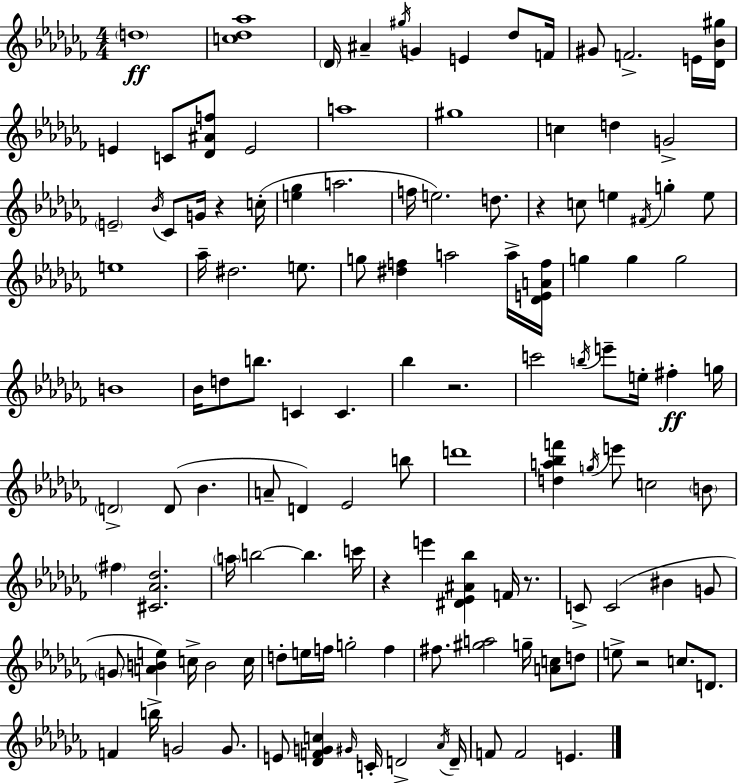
D5/w [C5,Db5,Ab5]/w Db4/s A#4/q {G#5/s} G4/q E4/q Db5/e F4/s G#4/e F4/h. E4/s [Db4,Bb4,G#5]/s E4/q C4/e [Db4,A#4,F5]/e E4/h A5/w G#5/w C5/q D5/q G4/h E4/h {Bb4/s} Cb4/e G4/s R/q C5/s [E5,Gb5]/q A5/h. F5/s E5/h. D5/e. R/q C5/e E5/q {F#4/s} G5/q E5/e E5/w Ab5/s D#5/h. E5/e. G5/e [D#5,F5]/q A5/h A5/s [Db4,E4,A4,F5]/s G5/q G5/q G5/h B4/w Bb4/s D5/e B5/e. C4/q C4/q. Bb5/q R/h. C6/h {B5/s} E6/e E5/s F#5/q G5/s D4/h D4/e Bb4/q. A4/e D4/q Eb4/h B5/e D6/w [D5,A5,Bb5,F6]/q {G5/s} E6/e C5/h B4/e F#5/q [C#4,Ab4,Db5]/h. A5/s B5/h B5/q. C6/s R/q E6/q [D#4,Eb4,A#4,Bb5]/q F4/s R/e. C4/e C4/h B#4/q G4/e G4/e [A4,B4,E5]/q C5/s B4/h C5/s D5/e E5/s F5/s G5/h F5/q F#5/e. [G#5,A5]/h G5/s [A4,C5]/e D5/e E5/e R/h C5/e. D4/e. F4/q B5/s G4/h G4/e. E4/e [Db4,F4,G4,C5]/q {G#4/s} C4/s D4/h {Ab4/s} D4/s F4/e F4/h E4/q.